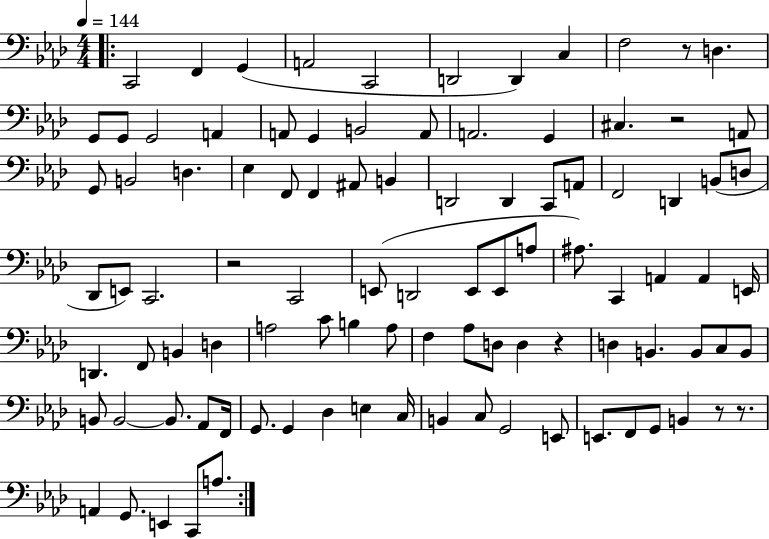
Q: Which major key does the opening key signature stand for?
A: Ab major